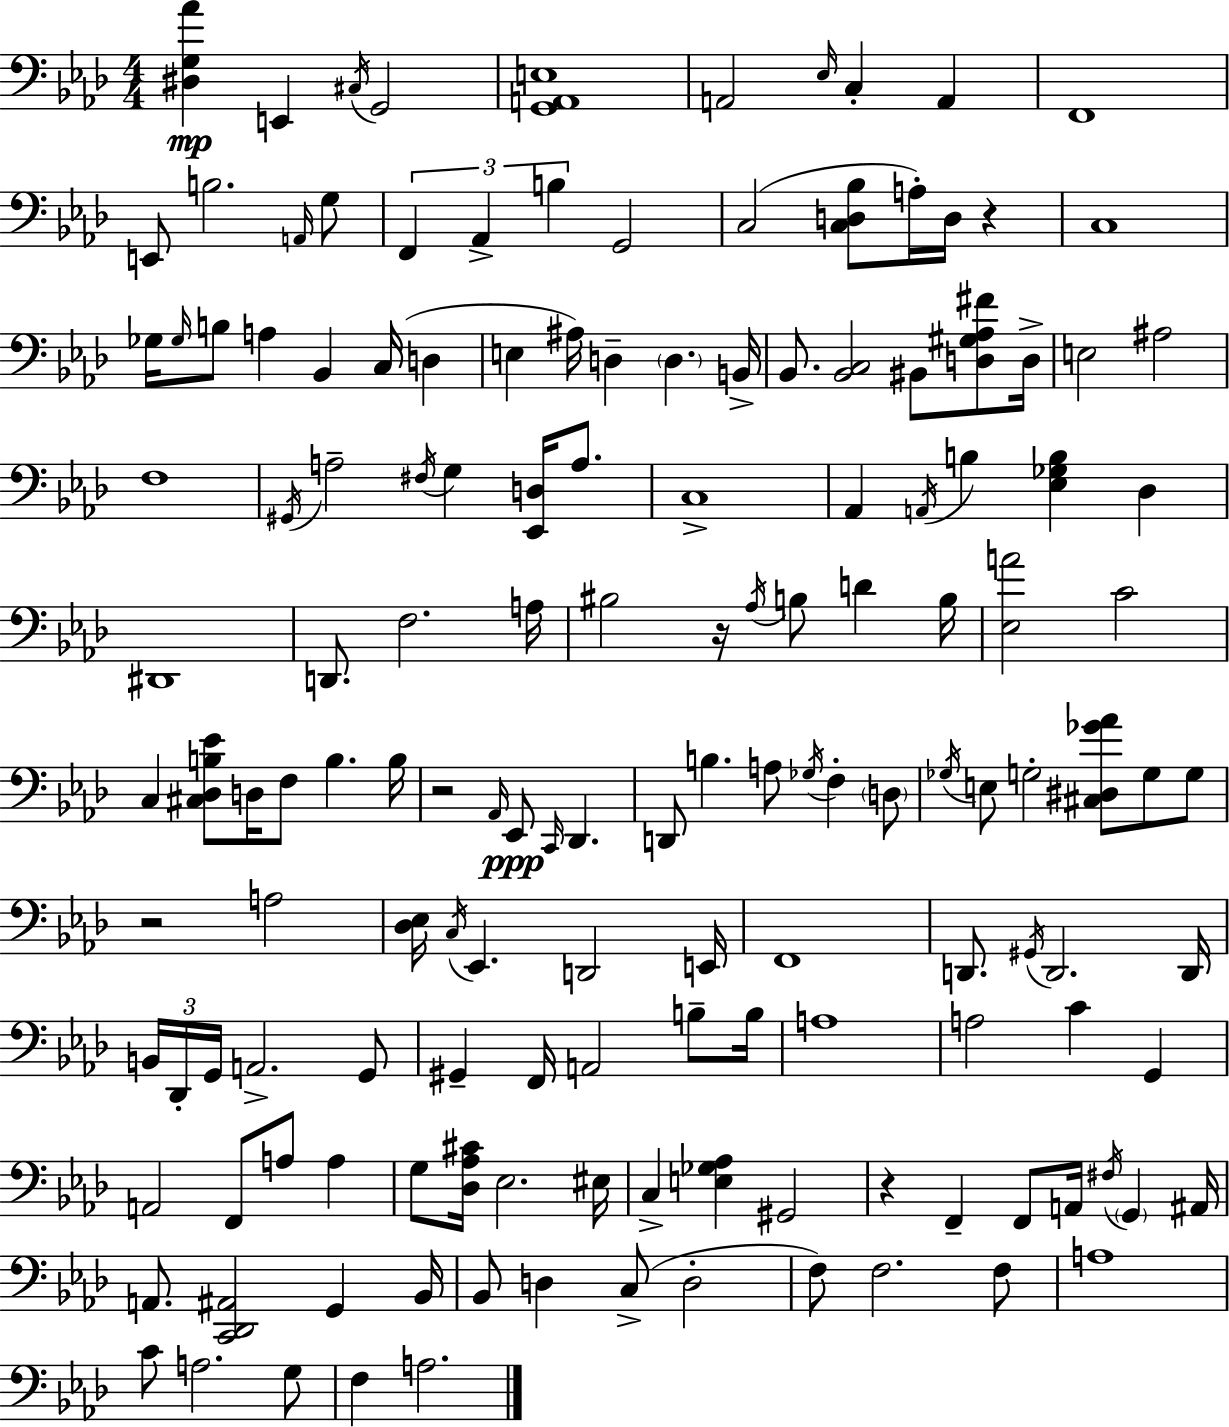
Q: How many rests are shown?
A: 5